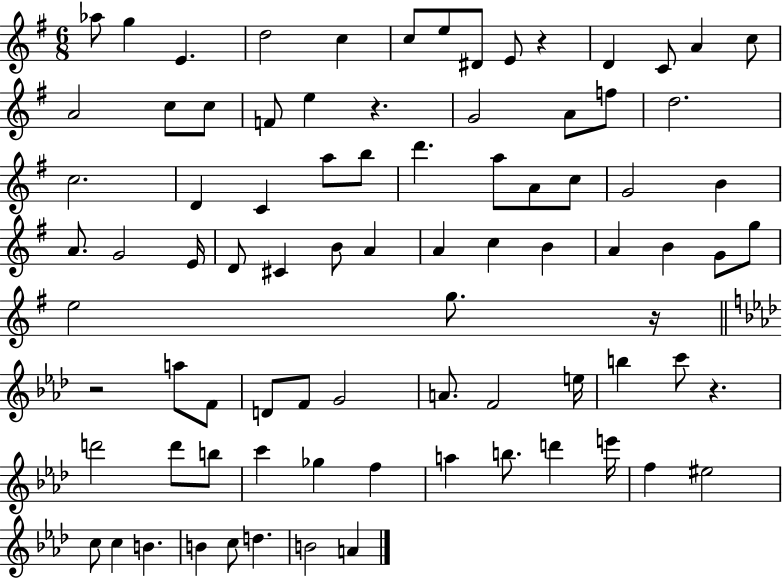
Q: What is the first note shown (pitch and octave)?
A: Ab5